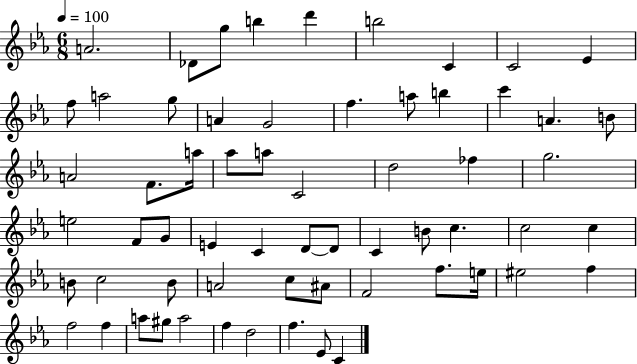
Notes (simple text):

A4/h. Db4/e G5/e B5/q D6/q B5/h C4/q C4/h Eb4/q F5/e A5/h G5/e A4/q G4/h F5/q. A5/e B5/q C6/q A4/q. B4/e A4/h F4/e. A5/s Ab5/e A5/e C4/h D5/h Fb5/q G5/h. E5/h F4/e G4/e E4/q C4/q D4/e D4/e C4/q B4/e C5/q. C5/h C5/q B4/e C5/h B4/e A4/h C5/e A#4/e F4/h F5/e. E5/s E#5/h F5/q F5/h F5/q A5/e G#5/e A5/h F5/q D5/h F5/q. Eb4/e C4/q